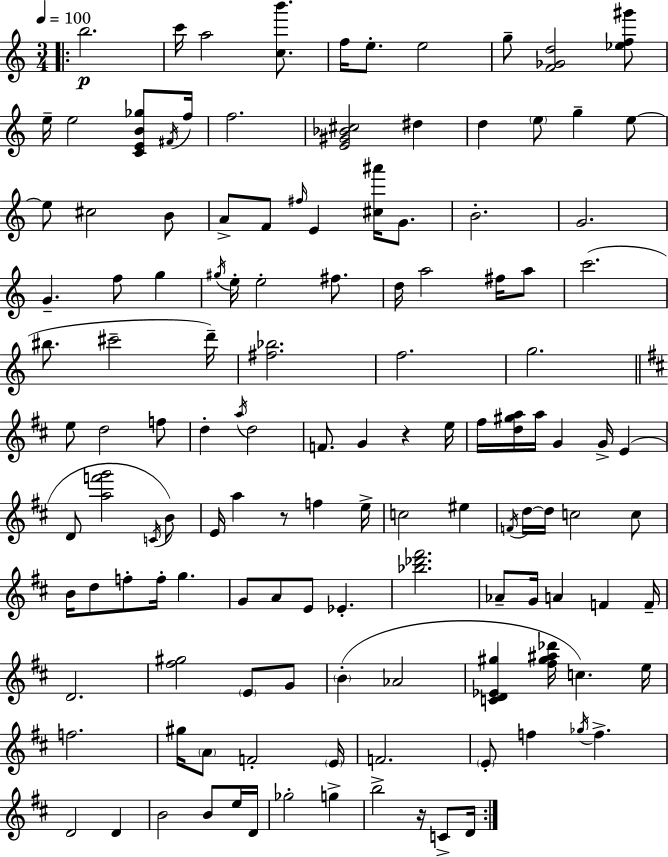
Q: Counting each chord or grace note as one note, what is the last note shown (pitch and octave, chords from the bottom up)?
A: D4